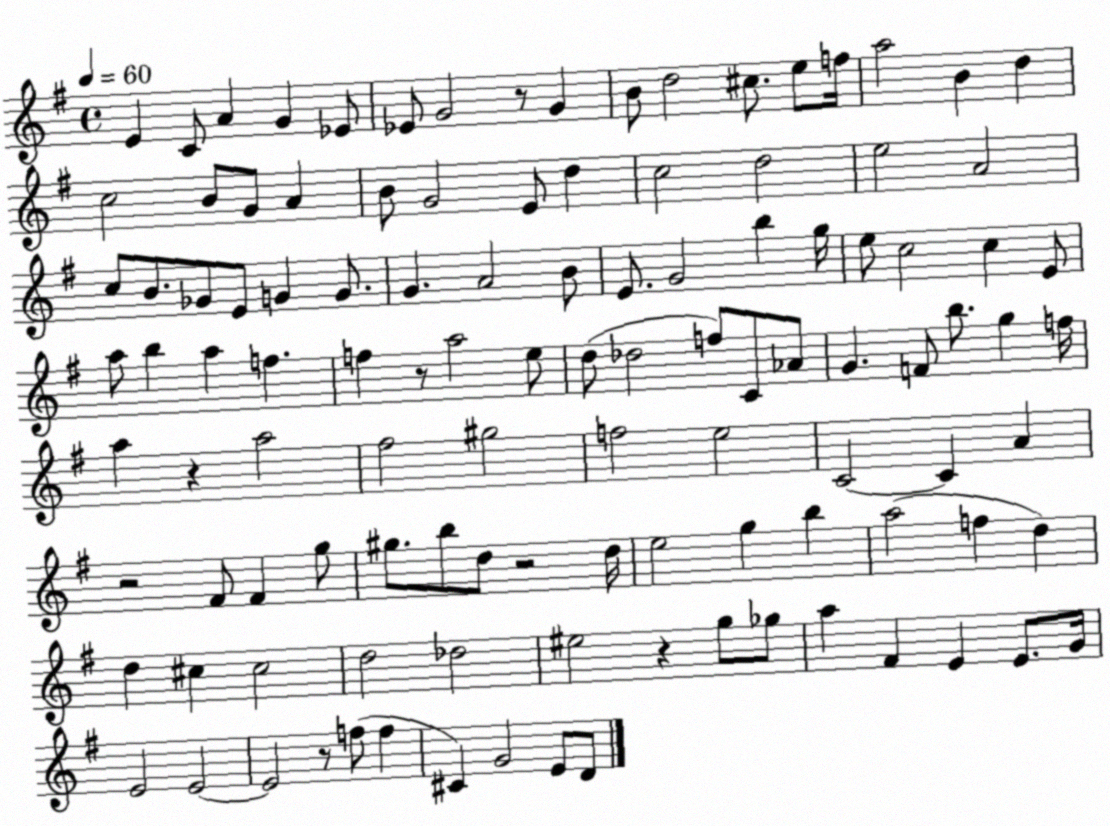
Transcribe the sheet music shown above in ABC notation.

X:1
T:
M:C
L:1/8
Q:1/4=60
K:G
E2 C A2 G2 _E | _E G4 z G2 | B d4 ^c3/2 e =f/2 | a4 B2 d2 |
c4 B G A2 | B G4 E d2 | c4 d4 | e4 A4 |
c B3/2 _G E =G2 =G3/2 | G3 A4 B | E3/2 G4 b2 g/2 | e c4 c2 E |
a b2 a2 =f3 | =f2 z a4 e | (d _d4 =f) C _A | G3 =F b3/2 g2 =f/2 |
a2 z2 a4 | f4 ^g4 | =f4 e4 | C4- C2 A2 |
z4 F F2 g | ^g3/2 b d z4 d/2 | e4 g2 b2 | (a4 =f2 d2) |
d2 ^c2 ^c4 | d4 _d4 | ^e4 z2 g _g | a2 F2 E2 E3/2 G/2 |
E4 E4- | E4 z (=f =f2 | ^C2) G4 E D |]